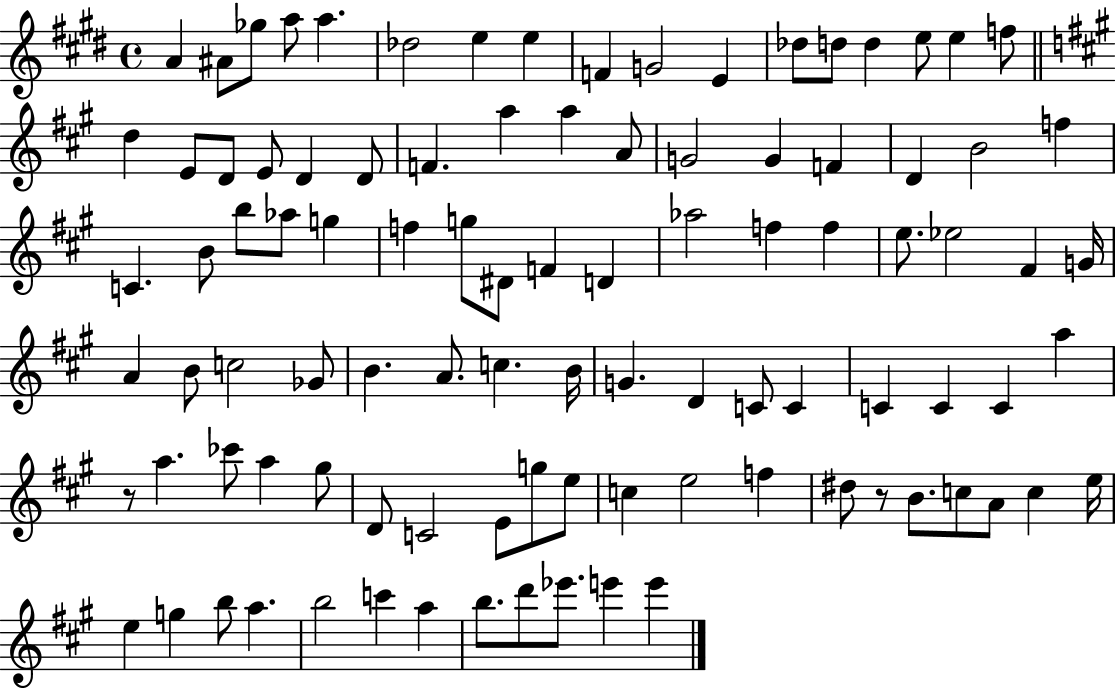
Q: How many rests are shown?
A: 2